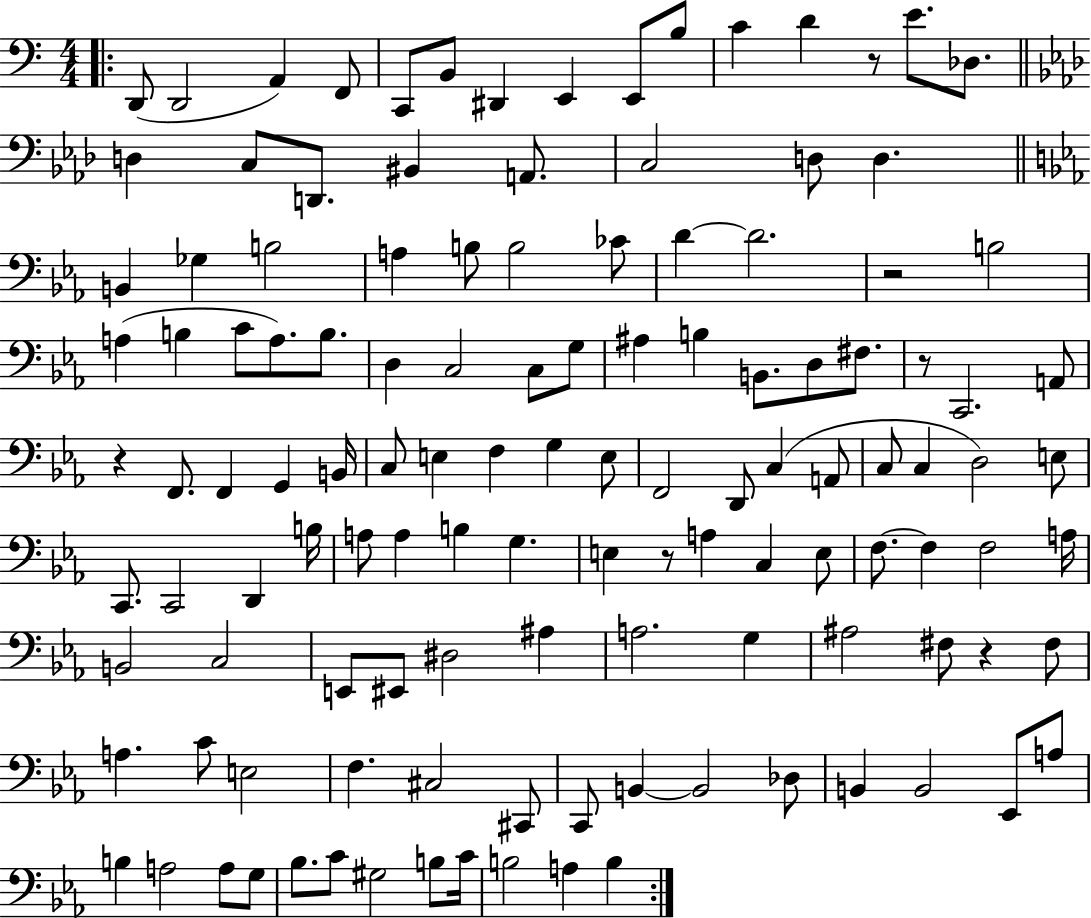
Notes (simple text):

D2/e D2/h A2/q F2/e C2/e B2/e D#2/q E2/q E2/e B3/e C4/q D4/q R/e E4/e. Db3/e. D3/q C3/e D2/e. B#2/q A2/e. C3/h D3/e D3/q. B2/q Gb3/q B3/h A3/q B3/e B3/h Cb4/e D4/q D4/h. R/h B3/h A3/q B3/q C4/e A3/e. B3/e. D3/q C3/h C3/e G3/e A#3/q B3/q B2/e. D3/e F#3/e. R/e C2/h. A2/e R/q F2/e. F2/q G2/q B2/s C3/e E3/q F3/q G3/q E3/e F2/h D2/e C3/q A2/e C3/e C3/q D3/h E3/e C2/e. C2/h D2/q B3/s A3/e A3/q B3/q G3/q. E3/q R/e A3/q C3/q E3/e F3/e. F3/q F3/h A3/s B2/h C3/h E2/e E#2/e D#3/h A#3/q A3/h. G3/q A#3/h F#3/e R/q F#3/e A3/q. C4/e E3/h F3/q. C#3/h C#2/e C2/e B2/q B2/h Db3/e B2/q B2/h Eb2/e A3/e B3/q A3/h A3/e G3/e Bb3/e. C4/e G#3/h B3/e C4/s B3/h A3/q B3/q